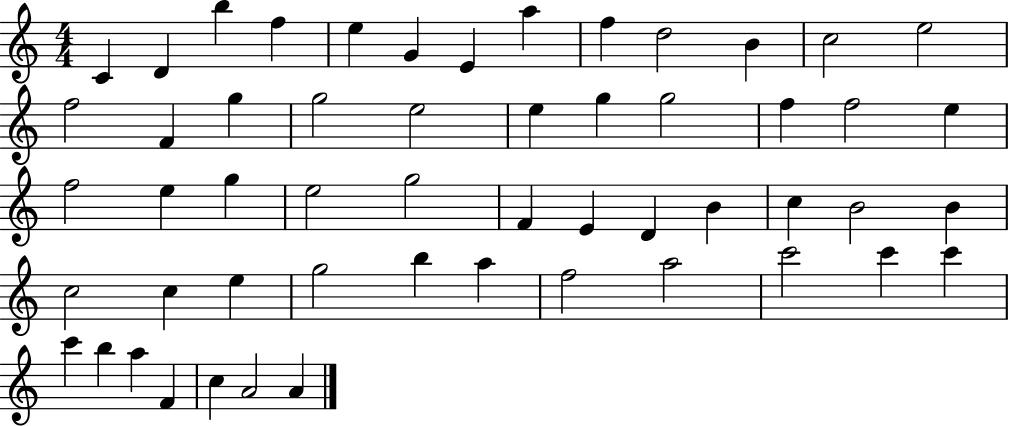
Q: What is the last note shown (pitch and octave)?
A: A4